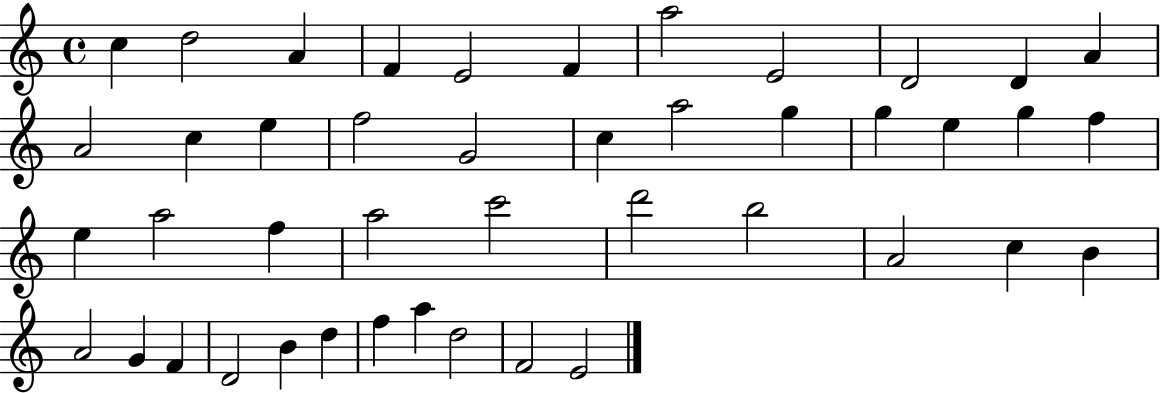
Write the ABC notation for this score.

X:1
T:
M:C
L:1/8
K:C
c2 d4 A2 | F2 E4 F2 | a4 E4 | D4 D2 A2 |
A4 c2 e2 | f4 G4 | c2 a4 g2 | g2 e2 g2 f2 |
e2 a4 f2 | a4 c'4 | d'4 b4 | A4 c2 B2 |
A4 G2 F2 | D4 B2 d2 | f2 a2 d4 | F4 E4 |]